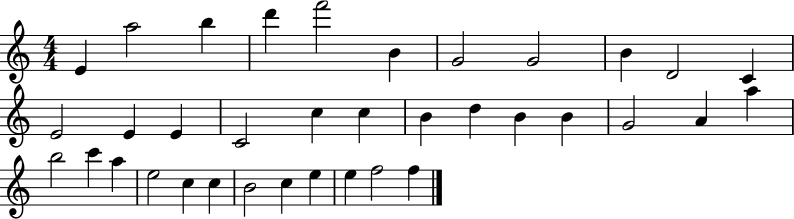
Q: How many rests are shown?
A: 0